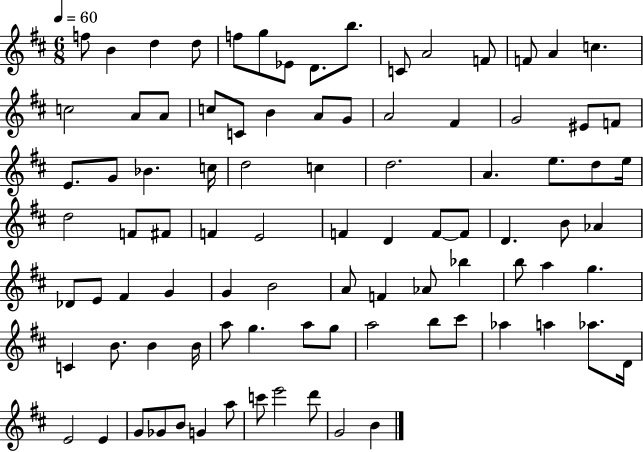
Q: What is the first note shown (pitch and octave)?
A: F5